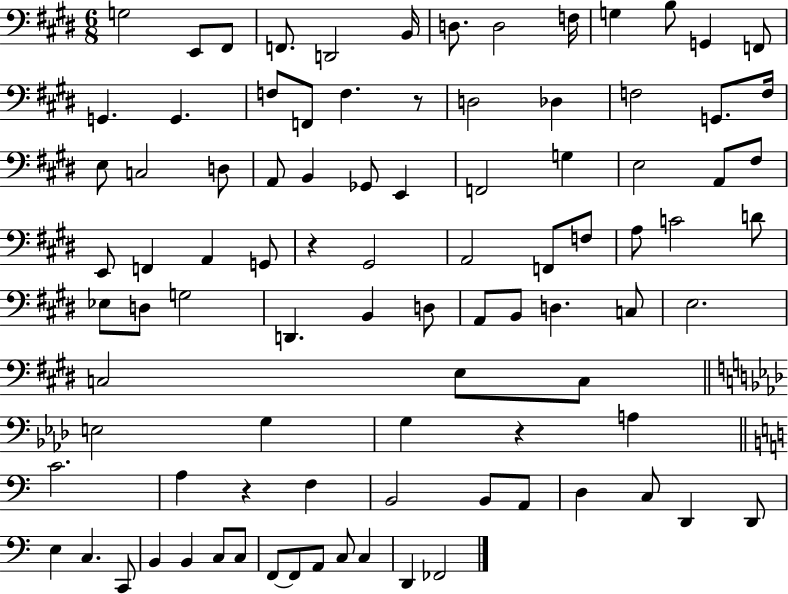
{
  \clef bass
  \numericTimeSignature
  \time 6/8
  \key e \major
  g2 e,8 fis,8 | f,8. d,2 b,16 | d8. d2 f16 | g4 b8 g,4 f,8 | \break g,4. g,4. | f8 f,8 f4. r8 | d2 des4 | f2 g,8. f16 | \break e8 c2 d8 | a,8 b,4 ges,8 e,4 | f,2 g4 | e2 a,8 fis8 | \break e,8 f,4 a,4 g,8 | r4 gis,2 | a,2 f,8 f8 | a8 c'2 d'8 | \break ees8 d8 g2 | d,4. b,4 d8 | a,8 b,8 d4. c8 | e2. | \break c2 e8 c8 | \bar "||" \break \key f \minor e2 g4 | g4 r4 a4 | \bar "||" \break \key a \minor c'2. | a4 r4 f4 | b,2 b,8 a,8 | d4 c8 d,4 d,8 | \break e4 c4. c,8 | b,4 b,4 c8 c8 | f,8~ f,8 a,8 c8 c4 | d,4 fes,2 | \break \bar "|."
}